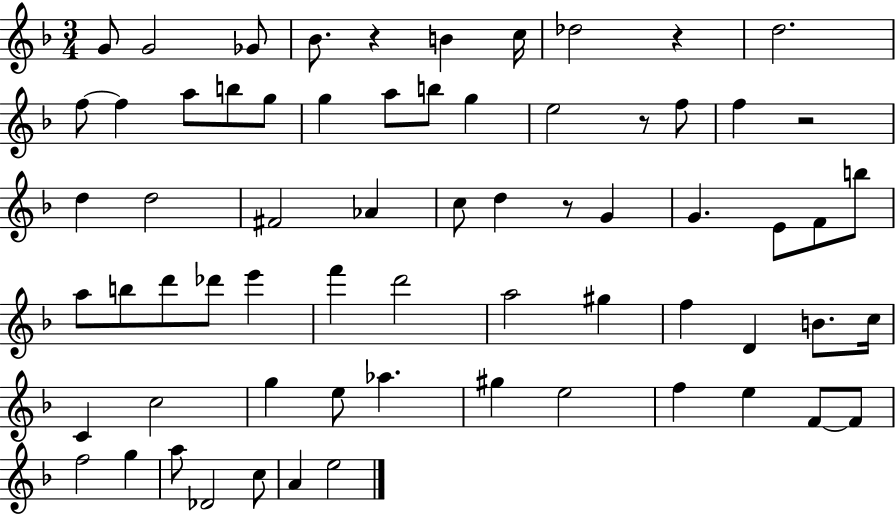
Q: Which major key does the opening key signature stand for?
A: F major